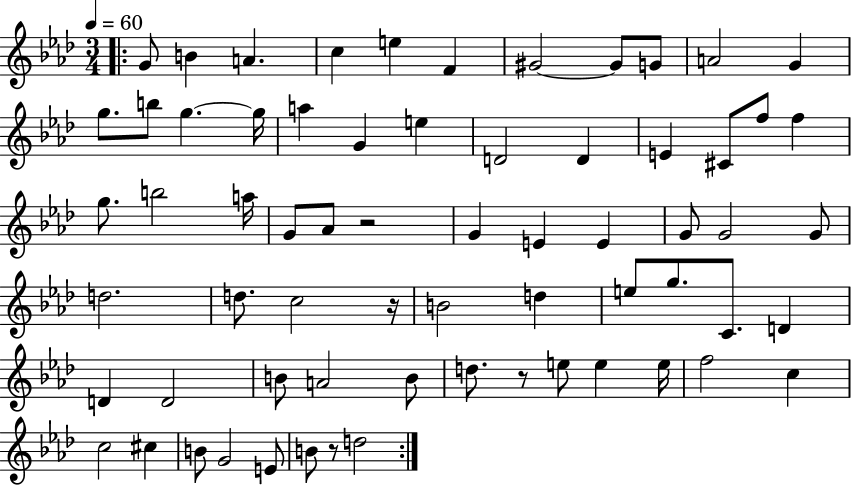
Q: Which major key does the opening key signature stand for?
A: Ab major